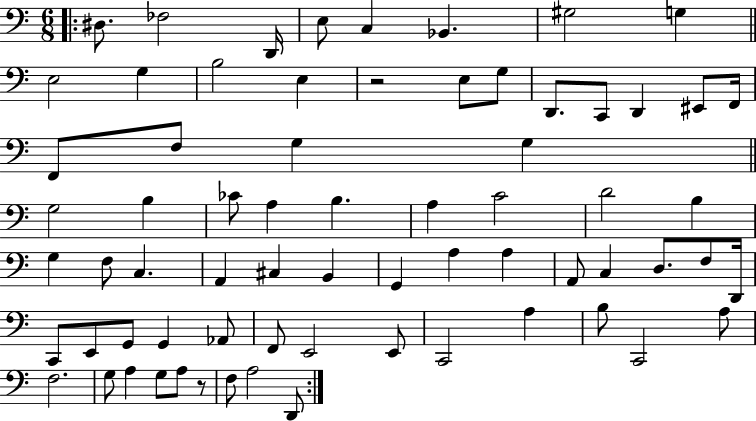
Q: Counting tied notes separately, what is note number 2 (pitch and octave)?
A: Fb3